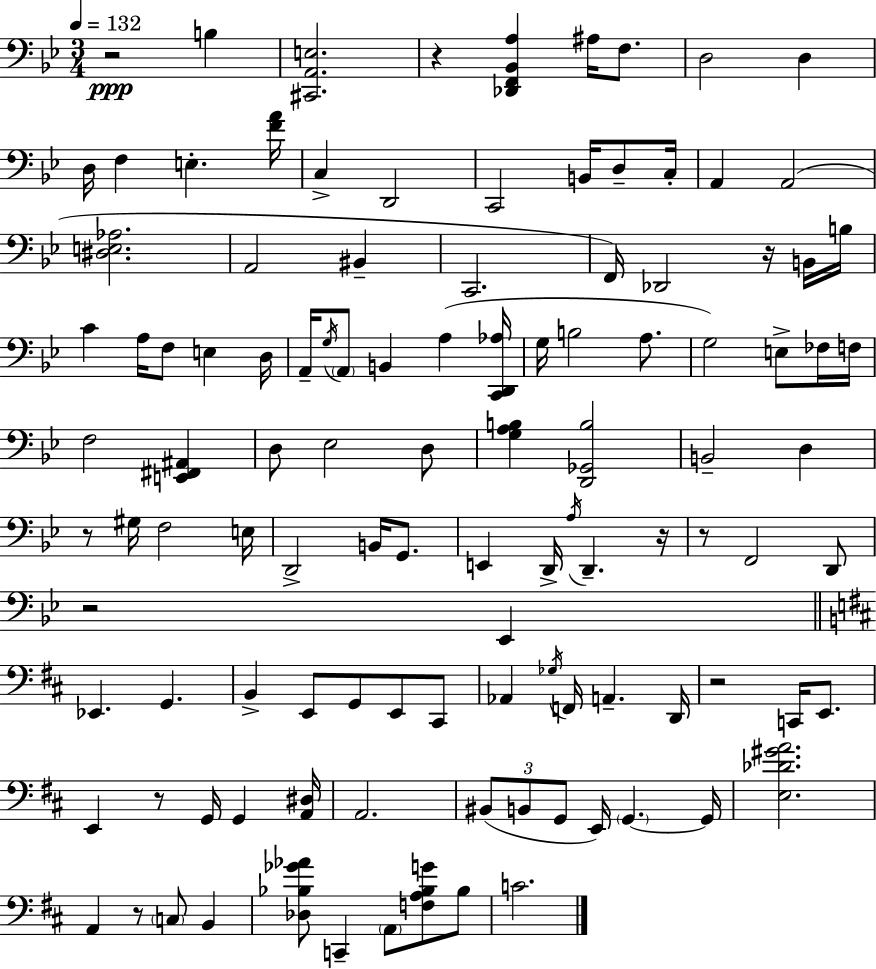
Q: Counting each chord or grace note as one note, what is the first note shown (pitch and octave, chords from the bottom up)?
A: B3